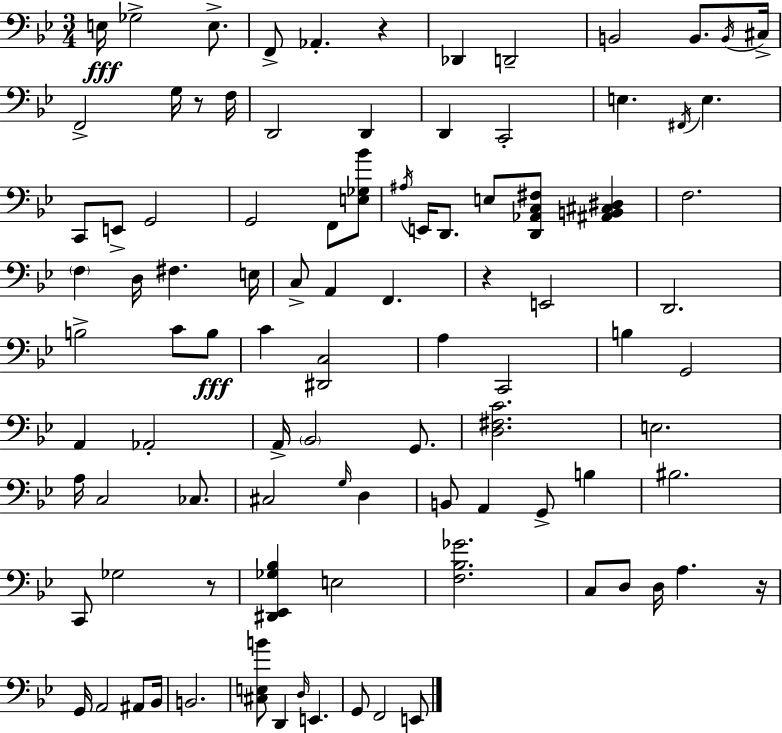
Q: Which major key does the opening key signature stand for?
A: Bb major